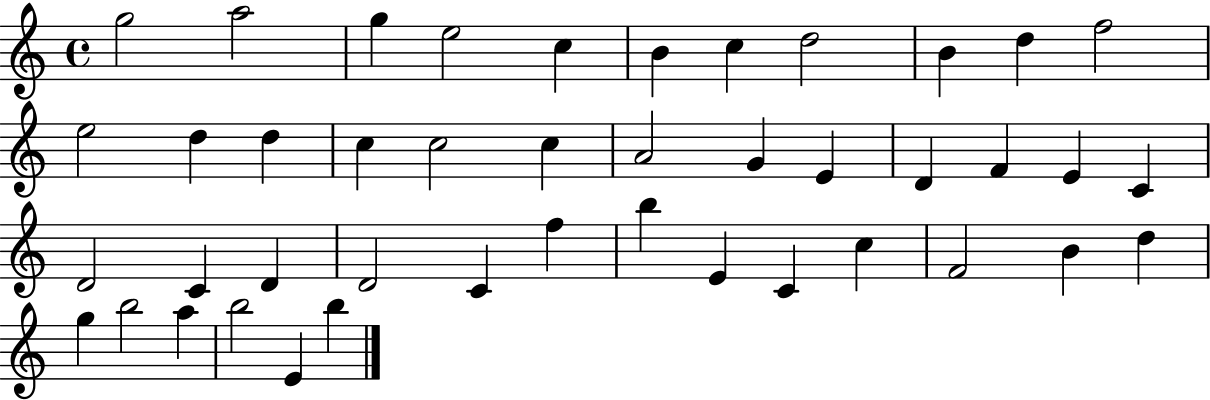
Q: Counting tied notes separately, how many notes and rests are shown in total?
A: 43